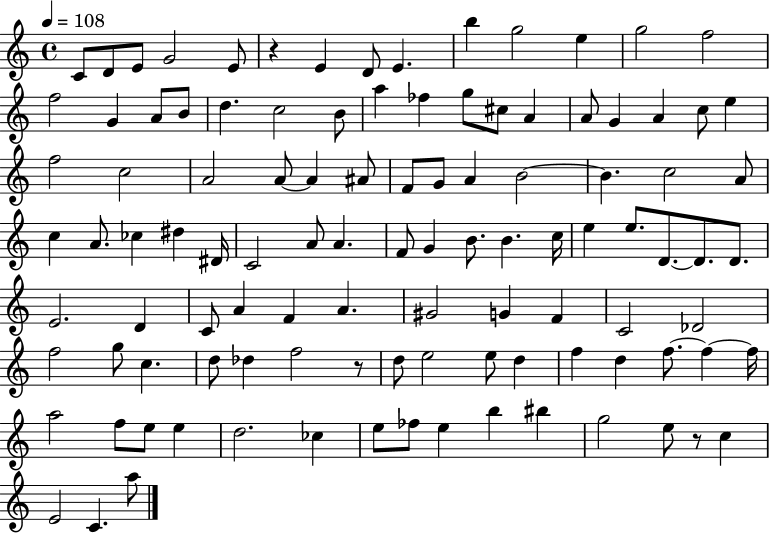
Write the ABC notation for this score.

X:1
T:
M:C
L:1/8
Q:1/4=108
K:C
C D E G4 E | z2 E2 D E3 | b2 g4 e2 | g4 f4 |
f4 G2 A B | d3 c4 B | a2 _f2 g ^c A2 | A G2 A2 c e2 |
f4 c4 | A4 A- A2 ^A | F G A2 B4- | B3 c4 A |
c2 A3/2 _c2 ^d2 ^D/2 | C4 A A3 | F G2 B3/2 B3 c/2 | e2 e3/2 D3/2- D3/2 D3/2 |
E6 D2 | C A2 F2 A3 | ^G4 =G2 F2 | C4 _D4 |
f4 g c3 | d _d2 f4 z | d e4 e d2 | f2 d2 f3/2- f2- f/2 |
a4 f e e2 | d6 _c2 | e _f e2 b2 ^b2 | g4 e z c2 |
E4 C3 a |]